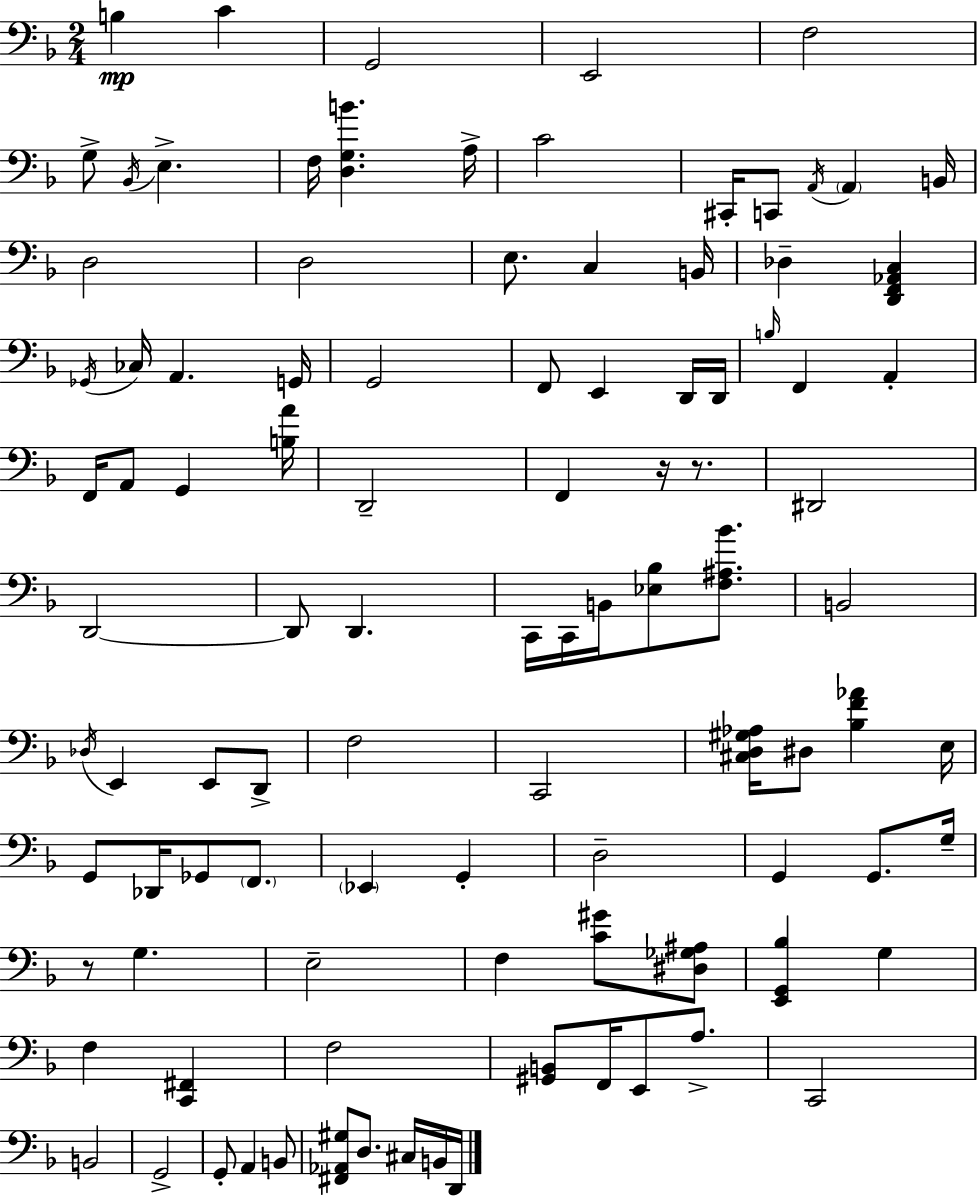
{
  \clef bass
  \numericTimeSignature
  \time 2/4
  \key f \major
  b4\mp c'4 | g,2 | e,2 | f2 | \break g8-> \acciaccatura { bes,16 } e4.-> | f16 <d g b'>4. a16-> | c'2 | cis,16-. c,8 \acciaccatura { a,16 } \parenthesize a,4 b,16 | \break d2 | d2 | e8. c4 b,16 | des4-- <d, f, aes, c>4 | \break \acciaccatura { ges,16 } ces16 a,4. g,16 | g,2 | f,8 e,4 d,16 d,16 | \grace { b16 } f,4 a,4-. | \break f,16 a,8 g,4 <b a'>16 | d,2-- | f,4 r16 r8. | dis,2 | \break d,2~ | d,8 d,4. | c,16 c,16 b,16 <ees bes>8 <f ais bes'>8. | b,2 | \break \acciaccatura { des16 } e,4 e,8 d,8-> | f2 | c,2 | <cis d gis aes>16 dis8 <bes f' aes'>4 e16 | \break g,8 des,16 ges,8 \parenthesize f,8. | \parenthesize ees,4 g,4-. | d2-- | g,4 g,8. g16-- | \break r8 g4. | e2-- | f4 <c' gis'>8 <dis ges ais>8 | <e, g, bes>4 g4 | \break f4 <c, fis,>4 | f2 | <gis, b,>8 f,16 e,8 a8.-> | c,2 | \break b,2 | g,2-> | g,8-. a,4 b,8 | <fis, aes, gis>8 d8. cis16 b,16 d,16 | \break \bar "|."
}